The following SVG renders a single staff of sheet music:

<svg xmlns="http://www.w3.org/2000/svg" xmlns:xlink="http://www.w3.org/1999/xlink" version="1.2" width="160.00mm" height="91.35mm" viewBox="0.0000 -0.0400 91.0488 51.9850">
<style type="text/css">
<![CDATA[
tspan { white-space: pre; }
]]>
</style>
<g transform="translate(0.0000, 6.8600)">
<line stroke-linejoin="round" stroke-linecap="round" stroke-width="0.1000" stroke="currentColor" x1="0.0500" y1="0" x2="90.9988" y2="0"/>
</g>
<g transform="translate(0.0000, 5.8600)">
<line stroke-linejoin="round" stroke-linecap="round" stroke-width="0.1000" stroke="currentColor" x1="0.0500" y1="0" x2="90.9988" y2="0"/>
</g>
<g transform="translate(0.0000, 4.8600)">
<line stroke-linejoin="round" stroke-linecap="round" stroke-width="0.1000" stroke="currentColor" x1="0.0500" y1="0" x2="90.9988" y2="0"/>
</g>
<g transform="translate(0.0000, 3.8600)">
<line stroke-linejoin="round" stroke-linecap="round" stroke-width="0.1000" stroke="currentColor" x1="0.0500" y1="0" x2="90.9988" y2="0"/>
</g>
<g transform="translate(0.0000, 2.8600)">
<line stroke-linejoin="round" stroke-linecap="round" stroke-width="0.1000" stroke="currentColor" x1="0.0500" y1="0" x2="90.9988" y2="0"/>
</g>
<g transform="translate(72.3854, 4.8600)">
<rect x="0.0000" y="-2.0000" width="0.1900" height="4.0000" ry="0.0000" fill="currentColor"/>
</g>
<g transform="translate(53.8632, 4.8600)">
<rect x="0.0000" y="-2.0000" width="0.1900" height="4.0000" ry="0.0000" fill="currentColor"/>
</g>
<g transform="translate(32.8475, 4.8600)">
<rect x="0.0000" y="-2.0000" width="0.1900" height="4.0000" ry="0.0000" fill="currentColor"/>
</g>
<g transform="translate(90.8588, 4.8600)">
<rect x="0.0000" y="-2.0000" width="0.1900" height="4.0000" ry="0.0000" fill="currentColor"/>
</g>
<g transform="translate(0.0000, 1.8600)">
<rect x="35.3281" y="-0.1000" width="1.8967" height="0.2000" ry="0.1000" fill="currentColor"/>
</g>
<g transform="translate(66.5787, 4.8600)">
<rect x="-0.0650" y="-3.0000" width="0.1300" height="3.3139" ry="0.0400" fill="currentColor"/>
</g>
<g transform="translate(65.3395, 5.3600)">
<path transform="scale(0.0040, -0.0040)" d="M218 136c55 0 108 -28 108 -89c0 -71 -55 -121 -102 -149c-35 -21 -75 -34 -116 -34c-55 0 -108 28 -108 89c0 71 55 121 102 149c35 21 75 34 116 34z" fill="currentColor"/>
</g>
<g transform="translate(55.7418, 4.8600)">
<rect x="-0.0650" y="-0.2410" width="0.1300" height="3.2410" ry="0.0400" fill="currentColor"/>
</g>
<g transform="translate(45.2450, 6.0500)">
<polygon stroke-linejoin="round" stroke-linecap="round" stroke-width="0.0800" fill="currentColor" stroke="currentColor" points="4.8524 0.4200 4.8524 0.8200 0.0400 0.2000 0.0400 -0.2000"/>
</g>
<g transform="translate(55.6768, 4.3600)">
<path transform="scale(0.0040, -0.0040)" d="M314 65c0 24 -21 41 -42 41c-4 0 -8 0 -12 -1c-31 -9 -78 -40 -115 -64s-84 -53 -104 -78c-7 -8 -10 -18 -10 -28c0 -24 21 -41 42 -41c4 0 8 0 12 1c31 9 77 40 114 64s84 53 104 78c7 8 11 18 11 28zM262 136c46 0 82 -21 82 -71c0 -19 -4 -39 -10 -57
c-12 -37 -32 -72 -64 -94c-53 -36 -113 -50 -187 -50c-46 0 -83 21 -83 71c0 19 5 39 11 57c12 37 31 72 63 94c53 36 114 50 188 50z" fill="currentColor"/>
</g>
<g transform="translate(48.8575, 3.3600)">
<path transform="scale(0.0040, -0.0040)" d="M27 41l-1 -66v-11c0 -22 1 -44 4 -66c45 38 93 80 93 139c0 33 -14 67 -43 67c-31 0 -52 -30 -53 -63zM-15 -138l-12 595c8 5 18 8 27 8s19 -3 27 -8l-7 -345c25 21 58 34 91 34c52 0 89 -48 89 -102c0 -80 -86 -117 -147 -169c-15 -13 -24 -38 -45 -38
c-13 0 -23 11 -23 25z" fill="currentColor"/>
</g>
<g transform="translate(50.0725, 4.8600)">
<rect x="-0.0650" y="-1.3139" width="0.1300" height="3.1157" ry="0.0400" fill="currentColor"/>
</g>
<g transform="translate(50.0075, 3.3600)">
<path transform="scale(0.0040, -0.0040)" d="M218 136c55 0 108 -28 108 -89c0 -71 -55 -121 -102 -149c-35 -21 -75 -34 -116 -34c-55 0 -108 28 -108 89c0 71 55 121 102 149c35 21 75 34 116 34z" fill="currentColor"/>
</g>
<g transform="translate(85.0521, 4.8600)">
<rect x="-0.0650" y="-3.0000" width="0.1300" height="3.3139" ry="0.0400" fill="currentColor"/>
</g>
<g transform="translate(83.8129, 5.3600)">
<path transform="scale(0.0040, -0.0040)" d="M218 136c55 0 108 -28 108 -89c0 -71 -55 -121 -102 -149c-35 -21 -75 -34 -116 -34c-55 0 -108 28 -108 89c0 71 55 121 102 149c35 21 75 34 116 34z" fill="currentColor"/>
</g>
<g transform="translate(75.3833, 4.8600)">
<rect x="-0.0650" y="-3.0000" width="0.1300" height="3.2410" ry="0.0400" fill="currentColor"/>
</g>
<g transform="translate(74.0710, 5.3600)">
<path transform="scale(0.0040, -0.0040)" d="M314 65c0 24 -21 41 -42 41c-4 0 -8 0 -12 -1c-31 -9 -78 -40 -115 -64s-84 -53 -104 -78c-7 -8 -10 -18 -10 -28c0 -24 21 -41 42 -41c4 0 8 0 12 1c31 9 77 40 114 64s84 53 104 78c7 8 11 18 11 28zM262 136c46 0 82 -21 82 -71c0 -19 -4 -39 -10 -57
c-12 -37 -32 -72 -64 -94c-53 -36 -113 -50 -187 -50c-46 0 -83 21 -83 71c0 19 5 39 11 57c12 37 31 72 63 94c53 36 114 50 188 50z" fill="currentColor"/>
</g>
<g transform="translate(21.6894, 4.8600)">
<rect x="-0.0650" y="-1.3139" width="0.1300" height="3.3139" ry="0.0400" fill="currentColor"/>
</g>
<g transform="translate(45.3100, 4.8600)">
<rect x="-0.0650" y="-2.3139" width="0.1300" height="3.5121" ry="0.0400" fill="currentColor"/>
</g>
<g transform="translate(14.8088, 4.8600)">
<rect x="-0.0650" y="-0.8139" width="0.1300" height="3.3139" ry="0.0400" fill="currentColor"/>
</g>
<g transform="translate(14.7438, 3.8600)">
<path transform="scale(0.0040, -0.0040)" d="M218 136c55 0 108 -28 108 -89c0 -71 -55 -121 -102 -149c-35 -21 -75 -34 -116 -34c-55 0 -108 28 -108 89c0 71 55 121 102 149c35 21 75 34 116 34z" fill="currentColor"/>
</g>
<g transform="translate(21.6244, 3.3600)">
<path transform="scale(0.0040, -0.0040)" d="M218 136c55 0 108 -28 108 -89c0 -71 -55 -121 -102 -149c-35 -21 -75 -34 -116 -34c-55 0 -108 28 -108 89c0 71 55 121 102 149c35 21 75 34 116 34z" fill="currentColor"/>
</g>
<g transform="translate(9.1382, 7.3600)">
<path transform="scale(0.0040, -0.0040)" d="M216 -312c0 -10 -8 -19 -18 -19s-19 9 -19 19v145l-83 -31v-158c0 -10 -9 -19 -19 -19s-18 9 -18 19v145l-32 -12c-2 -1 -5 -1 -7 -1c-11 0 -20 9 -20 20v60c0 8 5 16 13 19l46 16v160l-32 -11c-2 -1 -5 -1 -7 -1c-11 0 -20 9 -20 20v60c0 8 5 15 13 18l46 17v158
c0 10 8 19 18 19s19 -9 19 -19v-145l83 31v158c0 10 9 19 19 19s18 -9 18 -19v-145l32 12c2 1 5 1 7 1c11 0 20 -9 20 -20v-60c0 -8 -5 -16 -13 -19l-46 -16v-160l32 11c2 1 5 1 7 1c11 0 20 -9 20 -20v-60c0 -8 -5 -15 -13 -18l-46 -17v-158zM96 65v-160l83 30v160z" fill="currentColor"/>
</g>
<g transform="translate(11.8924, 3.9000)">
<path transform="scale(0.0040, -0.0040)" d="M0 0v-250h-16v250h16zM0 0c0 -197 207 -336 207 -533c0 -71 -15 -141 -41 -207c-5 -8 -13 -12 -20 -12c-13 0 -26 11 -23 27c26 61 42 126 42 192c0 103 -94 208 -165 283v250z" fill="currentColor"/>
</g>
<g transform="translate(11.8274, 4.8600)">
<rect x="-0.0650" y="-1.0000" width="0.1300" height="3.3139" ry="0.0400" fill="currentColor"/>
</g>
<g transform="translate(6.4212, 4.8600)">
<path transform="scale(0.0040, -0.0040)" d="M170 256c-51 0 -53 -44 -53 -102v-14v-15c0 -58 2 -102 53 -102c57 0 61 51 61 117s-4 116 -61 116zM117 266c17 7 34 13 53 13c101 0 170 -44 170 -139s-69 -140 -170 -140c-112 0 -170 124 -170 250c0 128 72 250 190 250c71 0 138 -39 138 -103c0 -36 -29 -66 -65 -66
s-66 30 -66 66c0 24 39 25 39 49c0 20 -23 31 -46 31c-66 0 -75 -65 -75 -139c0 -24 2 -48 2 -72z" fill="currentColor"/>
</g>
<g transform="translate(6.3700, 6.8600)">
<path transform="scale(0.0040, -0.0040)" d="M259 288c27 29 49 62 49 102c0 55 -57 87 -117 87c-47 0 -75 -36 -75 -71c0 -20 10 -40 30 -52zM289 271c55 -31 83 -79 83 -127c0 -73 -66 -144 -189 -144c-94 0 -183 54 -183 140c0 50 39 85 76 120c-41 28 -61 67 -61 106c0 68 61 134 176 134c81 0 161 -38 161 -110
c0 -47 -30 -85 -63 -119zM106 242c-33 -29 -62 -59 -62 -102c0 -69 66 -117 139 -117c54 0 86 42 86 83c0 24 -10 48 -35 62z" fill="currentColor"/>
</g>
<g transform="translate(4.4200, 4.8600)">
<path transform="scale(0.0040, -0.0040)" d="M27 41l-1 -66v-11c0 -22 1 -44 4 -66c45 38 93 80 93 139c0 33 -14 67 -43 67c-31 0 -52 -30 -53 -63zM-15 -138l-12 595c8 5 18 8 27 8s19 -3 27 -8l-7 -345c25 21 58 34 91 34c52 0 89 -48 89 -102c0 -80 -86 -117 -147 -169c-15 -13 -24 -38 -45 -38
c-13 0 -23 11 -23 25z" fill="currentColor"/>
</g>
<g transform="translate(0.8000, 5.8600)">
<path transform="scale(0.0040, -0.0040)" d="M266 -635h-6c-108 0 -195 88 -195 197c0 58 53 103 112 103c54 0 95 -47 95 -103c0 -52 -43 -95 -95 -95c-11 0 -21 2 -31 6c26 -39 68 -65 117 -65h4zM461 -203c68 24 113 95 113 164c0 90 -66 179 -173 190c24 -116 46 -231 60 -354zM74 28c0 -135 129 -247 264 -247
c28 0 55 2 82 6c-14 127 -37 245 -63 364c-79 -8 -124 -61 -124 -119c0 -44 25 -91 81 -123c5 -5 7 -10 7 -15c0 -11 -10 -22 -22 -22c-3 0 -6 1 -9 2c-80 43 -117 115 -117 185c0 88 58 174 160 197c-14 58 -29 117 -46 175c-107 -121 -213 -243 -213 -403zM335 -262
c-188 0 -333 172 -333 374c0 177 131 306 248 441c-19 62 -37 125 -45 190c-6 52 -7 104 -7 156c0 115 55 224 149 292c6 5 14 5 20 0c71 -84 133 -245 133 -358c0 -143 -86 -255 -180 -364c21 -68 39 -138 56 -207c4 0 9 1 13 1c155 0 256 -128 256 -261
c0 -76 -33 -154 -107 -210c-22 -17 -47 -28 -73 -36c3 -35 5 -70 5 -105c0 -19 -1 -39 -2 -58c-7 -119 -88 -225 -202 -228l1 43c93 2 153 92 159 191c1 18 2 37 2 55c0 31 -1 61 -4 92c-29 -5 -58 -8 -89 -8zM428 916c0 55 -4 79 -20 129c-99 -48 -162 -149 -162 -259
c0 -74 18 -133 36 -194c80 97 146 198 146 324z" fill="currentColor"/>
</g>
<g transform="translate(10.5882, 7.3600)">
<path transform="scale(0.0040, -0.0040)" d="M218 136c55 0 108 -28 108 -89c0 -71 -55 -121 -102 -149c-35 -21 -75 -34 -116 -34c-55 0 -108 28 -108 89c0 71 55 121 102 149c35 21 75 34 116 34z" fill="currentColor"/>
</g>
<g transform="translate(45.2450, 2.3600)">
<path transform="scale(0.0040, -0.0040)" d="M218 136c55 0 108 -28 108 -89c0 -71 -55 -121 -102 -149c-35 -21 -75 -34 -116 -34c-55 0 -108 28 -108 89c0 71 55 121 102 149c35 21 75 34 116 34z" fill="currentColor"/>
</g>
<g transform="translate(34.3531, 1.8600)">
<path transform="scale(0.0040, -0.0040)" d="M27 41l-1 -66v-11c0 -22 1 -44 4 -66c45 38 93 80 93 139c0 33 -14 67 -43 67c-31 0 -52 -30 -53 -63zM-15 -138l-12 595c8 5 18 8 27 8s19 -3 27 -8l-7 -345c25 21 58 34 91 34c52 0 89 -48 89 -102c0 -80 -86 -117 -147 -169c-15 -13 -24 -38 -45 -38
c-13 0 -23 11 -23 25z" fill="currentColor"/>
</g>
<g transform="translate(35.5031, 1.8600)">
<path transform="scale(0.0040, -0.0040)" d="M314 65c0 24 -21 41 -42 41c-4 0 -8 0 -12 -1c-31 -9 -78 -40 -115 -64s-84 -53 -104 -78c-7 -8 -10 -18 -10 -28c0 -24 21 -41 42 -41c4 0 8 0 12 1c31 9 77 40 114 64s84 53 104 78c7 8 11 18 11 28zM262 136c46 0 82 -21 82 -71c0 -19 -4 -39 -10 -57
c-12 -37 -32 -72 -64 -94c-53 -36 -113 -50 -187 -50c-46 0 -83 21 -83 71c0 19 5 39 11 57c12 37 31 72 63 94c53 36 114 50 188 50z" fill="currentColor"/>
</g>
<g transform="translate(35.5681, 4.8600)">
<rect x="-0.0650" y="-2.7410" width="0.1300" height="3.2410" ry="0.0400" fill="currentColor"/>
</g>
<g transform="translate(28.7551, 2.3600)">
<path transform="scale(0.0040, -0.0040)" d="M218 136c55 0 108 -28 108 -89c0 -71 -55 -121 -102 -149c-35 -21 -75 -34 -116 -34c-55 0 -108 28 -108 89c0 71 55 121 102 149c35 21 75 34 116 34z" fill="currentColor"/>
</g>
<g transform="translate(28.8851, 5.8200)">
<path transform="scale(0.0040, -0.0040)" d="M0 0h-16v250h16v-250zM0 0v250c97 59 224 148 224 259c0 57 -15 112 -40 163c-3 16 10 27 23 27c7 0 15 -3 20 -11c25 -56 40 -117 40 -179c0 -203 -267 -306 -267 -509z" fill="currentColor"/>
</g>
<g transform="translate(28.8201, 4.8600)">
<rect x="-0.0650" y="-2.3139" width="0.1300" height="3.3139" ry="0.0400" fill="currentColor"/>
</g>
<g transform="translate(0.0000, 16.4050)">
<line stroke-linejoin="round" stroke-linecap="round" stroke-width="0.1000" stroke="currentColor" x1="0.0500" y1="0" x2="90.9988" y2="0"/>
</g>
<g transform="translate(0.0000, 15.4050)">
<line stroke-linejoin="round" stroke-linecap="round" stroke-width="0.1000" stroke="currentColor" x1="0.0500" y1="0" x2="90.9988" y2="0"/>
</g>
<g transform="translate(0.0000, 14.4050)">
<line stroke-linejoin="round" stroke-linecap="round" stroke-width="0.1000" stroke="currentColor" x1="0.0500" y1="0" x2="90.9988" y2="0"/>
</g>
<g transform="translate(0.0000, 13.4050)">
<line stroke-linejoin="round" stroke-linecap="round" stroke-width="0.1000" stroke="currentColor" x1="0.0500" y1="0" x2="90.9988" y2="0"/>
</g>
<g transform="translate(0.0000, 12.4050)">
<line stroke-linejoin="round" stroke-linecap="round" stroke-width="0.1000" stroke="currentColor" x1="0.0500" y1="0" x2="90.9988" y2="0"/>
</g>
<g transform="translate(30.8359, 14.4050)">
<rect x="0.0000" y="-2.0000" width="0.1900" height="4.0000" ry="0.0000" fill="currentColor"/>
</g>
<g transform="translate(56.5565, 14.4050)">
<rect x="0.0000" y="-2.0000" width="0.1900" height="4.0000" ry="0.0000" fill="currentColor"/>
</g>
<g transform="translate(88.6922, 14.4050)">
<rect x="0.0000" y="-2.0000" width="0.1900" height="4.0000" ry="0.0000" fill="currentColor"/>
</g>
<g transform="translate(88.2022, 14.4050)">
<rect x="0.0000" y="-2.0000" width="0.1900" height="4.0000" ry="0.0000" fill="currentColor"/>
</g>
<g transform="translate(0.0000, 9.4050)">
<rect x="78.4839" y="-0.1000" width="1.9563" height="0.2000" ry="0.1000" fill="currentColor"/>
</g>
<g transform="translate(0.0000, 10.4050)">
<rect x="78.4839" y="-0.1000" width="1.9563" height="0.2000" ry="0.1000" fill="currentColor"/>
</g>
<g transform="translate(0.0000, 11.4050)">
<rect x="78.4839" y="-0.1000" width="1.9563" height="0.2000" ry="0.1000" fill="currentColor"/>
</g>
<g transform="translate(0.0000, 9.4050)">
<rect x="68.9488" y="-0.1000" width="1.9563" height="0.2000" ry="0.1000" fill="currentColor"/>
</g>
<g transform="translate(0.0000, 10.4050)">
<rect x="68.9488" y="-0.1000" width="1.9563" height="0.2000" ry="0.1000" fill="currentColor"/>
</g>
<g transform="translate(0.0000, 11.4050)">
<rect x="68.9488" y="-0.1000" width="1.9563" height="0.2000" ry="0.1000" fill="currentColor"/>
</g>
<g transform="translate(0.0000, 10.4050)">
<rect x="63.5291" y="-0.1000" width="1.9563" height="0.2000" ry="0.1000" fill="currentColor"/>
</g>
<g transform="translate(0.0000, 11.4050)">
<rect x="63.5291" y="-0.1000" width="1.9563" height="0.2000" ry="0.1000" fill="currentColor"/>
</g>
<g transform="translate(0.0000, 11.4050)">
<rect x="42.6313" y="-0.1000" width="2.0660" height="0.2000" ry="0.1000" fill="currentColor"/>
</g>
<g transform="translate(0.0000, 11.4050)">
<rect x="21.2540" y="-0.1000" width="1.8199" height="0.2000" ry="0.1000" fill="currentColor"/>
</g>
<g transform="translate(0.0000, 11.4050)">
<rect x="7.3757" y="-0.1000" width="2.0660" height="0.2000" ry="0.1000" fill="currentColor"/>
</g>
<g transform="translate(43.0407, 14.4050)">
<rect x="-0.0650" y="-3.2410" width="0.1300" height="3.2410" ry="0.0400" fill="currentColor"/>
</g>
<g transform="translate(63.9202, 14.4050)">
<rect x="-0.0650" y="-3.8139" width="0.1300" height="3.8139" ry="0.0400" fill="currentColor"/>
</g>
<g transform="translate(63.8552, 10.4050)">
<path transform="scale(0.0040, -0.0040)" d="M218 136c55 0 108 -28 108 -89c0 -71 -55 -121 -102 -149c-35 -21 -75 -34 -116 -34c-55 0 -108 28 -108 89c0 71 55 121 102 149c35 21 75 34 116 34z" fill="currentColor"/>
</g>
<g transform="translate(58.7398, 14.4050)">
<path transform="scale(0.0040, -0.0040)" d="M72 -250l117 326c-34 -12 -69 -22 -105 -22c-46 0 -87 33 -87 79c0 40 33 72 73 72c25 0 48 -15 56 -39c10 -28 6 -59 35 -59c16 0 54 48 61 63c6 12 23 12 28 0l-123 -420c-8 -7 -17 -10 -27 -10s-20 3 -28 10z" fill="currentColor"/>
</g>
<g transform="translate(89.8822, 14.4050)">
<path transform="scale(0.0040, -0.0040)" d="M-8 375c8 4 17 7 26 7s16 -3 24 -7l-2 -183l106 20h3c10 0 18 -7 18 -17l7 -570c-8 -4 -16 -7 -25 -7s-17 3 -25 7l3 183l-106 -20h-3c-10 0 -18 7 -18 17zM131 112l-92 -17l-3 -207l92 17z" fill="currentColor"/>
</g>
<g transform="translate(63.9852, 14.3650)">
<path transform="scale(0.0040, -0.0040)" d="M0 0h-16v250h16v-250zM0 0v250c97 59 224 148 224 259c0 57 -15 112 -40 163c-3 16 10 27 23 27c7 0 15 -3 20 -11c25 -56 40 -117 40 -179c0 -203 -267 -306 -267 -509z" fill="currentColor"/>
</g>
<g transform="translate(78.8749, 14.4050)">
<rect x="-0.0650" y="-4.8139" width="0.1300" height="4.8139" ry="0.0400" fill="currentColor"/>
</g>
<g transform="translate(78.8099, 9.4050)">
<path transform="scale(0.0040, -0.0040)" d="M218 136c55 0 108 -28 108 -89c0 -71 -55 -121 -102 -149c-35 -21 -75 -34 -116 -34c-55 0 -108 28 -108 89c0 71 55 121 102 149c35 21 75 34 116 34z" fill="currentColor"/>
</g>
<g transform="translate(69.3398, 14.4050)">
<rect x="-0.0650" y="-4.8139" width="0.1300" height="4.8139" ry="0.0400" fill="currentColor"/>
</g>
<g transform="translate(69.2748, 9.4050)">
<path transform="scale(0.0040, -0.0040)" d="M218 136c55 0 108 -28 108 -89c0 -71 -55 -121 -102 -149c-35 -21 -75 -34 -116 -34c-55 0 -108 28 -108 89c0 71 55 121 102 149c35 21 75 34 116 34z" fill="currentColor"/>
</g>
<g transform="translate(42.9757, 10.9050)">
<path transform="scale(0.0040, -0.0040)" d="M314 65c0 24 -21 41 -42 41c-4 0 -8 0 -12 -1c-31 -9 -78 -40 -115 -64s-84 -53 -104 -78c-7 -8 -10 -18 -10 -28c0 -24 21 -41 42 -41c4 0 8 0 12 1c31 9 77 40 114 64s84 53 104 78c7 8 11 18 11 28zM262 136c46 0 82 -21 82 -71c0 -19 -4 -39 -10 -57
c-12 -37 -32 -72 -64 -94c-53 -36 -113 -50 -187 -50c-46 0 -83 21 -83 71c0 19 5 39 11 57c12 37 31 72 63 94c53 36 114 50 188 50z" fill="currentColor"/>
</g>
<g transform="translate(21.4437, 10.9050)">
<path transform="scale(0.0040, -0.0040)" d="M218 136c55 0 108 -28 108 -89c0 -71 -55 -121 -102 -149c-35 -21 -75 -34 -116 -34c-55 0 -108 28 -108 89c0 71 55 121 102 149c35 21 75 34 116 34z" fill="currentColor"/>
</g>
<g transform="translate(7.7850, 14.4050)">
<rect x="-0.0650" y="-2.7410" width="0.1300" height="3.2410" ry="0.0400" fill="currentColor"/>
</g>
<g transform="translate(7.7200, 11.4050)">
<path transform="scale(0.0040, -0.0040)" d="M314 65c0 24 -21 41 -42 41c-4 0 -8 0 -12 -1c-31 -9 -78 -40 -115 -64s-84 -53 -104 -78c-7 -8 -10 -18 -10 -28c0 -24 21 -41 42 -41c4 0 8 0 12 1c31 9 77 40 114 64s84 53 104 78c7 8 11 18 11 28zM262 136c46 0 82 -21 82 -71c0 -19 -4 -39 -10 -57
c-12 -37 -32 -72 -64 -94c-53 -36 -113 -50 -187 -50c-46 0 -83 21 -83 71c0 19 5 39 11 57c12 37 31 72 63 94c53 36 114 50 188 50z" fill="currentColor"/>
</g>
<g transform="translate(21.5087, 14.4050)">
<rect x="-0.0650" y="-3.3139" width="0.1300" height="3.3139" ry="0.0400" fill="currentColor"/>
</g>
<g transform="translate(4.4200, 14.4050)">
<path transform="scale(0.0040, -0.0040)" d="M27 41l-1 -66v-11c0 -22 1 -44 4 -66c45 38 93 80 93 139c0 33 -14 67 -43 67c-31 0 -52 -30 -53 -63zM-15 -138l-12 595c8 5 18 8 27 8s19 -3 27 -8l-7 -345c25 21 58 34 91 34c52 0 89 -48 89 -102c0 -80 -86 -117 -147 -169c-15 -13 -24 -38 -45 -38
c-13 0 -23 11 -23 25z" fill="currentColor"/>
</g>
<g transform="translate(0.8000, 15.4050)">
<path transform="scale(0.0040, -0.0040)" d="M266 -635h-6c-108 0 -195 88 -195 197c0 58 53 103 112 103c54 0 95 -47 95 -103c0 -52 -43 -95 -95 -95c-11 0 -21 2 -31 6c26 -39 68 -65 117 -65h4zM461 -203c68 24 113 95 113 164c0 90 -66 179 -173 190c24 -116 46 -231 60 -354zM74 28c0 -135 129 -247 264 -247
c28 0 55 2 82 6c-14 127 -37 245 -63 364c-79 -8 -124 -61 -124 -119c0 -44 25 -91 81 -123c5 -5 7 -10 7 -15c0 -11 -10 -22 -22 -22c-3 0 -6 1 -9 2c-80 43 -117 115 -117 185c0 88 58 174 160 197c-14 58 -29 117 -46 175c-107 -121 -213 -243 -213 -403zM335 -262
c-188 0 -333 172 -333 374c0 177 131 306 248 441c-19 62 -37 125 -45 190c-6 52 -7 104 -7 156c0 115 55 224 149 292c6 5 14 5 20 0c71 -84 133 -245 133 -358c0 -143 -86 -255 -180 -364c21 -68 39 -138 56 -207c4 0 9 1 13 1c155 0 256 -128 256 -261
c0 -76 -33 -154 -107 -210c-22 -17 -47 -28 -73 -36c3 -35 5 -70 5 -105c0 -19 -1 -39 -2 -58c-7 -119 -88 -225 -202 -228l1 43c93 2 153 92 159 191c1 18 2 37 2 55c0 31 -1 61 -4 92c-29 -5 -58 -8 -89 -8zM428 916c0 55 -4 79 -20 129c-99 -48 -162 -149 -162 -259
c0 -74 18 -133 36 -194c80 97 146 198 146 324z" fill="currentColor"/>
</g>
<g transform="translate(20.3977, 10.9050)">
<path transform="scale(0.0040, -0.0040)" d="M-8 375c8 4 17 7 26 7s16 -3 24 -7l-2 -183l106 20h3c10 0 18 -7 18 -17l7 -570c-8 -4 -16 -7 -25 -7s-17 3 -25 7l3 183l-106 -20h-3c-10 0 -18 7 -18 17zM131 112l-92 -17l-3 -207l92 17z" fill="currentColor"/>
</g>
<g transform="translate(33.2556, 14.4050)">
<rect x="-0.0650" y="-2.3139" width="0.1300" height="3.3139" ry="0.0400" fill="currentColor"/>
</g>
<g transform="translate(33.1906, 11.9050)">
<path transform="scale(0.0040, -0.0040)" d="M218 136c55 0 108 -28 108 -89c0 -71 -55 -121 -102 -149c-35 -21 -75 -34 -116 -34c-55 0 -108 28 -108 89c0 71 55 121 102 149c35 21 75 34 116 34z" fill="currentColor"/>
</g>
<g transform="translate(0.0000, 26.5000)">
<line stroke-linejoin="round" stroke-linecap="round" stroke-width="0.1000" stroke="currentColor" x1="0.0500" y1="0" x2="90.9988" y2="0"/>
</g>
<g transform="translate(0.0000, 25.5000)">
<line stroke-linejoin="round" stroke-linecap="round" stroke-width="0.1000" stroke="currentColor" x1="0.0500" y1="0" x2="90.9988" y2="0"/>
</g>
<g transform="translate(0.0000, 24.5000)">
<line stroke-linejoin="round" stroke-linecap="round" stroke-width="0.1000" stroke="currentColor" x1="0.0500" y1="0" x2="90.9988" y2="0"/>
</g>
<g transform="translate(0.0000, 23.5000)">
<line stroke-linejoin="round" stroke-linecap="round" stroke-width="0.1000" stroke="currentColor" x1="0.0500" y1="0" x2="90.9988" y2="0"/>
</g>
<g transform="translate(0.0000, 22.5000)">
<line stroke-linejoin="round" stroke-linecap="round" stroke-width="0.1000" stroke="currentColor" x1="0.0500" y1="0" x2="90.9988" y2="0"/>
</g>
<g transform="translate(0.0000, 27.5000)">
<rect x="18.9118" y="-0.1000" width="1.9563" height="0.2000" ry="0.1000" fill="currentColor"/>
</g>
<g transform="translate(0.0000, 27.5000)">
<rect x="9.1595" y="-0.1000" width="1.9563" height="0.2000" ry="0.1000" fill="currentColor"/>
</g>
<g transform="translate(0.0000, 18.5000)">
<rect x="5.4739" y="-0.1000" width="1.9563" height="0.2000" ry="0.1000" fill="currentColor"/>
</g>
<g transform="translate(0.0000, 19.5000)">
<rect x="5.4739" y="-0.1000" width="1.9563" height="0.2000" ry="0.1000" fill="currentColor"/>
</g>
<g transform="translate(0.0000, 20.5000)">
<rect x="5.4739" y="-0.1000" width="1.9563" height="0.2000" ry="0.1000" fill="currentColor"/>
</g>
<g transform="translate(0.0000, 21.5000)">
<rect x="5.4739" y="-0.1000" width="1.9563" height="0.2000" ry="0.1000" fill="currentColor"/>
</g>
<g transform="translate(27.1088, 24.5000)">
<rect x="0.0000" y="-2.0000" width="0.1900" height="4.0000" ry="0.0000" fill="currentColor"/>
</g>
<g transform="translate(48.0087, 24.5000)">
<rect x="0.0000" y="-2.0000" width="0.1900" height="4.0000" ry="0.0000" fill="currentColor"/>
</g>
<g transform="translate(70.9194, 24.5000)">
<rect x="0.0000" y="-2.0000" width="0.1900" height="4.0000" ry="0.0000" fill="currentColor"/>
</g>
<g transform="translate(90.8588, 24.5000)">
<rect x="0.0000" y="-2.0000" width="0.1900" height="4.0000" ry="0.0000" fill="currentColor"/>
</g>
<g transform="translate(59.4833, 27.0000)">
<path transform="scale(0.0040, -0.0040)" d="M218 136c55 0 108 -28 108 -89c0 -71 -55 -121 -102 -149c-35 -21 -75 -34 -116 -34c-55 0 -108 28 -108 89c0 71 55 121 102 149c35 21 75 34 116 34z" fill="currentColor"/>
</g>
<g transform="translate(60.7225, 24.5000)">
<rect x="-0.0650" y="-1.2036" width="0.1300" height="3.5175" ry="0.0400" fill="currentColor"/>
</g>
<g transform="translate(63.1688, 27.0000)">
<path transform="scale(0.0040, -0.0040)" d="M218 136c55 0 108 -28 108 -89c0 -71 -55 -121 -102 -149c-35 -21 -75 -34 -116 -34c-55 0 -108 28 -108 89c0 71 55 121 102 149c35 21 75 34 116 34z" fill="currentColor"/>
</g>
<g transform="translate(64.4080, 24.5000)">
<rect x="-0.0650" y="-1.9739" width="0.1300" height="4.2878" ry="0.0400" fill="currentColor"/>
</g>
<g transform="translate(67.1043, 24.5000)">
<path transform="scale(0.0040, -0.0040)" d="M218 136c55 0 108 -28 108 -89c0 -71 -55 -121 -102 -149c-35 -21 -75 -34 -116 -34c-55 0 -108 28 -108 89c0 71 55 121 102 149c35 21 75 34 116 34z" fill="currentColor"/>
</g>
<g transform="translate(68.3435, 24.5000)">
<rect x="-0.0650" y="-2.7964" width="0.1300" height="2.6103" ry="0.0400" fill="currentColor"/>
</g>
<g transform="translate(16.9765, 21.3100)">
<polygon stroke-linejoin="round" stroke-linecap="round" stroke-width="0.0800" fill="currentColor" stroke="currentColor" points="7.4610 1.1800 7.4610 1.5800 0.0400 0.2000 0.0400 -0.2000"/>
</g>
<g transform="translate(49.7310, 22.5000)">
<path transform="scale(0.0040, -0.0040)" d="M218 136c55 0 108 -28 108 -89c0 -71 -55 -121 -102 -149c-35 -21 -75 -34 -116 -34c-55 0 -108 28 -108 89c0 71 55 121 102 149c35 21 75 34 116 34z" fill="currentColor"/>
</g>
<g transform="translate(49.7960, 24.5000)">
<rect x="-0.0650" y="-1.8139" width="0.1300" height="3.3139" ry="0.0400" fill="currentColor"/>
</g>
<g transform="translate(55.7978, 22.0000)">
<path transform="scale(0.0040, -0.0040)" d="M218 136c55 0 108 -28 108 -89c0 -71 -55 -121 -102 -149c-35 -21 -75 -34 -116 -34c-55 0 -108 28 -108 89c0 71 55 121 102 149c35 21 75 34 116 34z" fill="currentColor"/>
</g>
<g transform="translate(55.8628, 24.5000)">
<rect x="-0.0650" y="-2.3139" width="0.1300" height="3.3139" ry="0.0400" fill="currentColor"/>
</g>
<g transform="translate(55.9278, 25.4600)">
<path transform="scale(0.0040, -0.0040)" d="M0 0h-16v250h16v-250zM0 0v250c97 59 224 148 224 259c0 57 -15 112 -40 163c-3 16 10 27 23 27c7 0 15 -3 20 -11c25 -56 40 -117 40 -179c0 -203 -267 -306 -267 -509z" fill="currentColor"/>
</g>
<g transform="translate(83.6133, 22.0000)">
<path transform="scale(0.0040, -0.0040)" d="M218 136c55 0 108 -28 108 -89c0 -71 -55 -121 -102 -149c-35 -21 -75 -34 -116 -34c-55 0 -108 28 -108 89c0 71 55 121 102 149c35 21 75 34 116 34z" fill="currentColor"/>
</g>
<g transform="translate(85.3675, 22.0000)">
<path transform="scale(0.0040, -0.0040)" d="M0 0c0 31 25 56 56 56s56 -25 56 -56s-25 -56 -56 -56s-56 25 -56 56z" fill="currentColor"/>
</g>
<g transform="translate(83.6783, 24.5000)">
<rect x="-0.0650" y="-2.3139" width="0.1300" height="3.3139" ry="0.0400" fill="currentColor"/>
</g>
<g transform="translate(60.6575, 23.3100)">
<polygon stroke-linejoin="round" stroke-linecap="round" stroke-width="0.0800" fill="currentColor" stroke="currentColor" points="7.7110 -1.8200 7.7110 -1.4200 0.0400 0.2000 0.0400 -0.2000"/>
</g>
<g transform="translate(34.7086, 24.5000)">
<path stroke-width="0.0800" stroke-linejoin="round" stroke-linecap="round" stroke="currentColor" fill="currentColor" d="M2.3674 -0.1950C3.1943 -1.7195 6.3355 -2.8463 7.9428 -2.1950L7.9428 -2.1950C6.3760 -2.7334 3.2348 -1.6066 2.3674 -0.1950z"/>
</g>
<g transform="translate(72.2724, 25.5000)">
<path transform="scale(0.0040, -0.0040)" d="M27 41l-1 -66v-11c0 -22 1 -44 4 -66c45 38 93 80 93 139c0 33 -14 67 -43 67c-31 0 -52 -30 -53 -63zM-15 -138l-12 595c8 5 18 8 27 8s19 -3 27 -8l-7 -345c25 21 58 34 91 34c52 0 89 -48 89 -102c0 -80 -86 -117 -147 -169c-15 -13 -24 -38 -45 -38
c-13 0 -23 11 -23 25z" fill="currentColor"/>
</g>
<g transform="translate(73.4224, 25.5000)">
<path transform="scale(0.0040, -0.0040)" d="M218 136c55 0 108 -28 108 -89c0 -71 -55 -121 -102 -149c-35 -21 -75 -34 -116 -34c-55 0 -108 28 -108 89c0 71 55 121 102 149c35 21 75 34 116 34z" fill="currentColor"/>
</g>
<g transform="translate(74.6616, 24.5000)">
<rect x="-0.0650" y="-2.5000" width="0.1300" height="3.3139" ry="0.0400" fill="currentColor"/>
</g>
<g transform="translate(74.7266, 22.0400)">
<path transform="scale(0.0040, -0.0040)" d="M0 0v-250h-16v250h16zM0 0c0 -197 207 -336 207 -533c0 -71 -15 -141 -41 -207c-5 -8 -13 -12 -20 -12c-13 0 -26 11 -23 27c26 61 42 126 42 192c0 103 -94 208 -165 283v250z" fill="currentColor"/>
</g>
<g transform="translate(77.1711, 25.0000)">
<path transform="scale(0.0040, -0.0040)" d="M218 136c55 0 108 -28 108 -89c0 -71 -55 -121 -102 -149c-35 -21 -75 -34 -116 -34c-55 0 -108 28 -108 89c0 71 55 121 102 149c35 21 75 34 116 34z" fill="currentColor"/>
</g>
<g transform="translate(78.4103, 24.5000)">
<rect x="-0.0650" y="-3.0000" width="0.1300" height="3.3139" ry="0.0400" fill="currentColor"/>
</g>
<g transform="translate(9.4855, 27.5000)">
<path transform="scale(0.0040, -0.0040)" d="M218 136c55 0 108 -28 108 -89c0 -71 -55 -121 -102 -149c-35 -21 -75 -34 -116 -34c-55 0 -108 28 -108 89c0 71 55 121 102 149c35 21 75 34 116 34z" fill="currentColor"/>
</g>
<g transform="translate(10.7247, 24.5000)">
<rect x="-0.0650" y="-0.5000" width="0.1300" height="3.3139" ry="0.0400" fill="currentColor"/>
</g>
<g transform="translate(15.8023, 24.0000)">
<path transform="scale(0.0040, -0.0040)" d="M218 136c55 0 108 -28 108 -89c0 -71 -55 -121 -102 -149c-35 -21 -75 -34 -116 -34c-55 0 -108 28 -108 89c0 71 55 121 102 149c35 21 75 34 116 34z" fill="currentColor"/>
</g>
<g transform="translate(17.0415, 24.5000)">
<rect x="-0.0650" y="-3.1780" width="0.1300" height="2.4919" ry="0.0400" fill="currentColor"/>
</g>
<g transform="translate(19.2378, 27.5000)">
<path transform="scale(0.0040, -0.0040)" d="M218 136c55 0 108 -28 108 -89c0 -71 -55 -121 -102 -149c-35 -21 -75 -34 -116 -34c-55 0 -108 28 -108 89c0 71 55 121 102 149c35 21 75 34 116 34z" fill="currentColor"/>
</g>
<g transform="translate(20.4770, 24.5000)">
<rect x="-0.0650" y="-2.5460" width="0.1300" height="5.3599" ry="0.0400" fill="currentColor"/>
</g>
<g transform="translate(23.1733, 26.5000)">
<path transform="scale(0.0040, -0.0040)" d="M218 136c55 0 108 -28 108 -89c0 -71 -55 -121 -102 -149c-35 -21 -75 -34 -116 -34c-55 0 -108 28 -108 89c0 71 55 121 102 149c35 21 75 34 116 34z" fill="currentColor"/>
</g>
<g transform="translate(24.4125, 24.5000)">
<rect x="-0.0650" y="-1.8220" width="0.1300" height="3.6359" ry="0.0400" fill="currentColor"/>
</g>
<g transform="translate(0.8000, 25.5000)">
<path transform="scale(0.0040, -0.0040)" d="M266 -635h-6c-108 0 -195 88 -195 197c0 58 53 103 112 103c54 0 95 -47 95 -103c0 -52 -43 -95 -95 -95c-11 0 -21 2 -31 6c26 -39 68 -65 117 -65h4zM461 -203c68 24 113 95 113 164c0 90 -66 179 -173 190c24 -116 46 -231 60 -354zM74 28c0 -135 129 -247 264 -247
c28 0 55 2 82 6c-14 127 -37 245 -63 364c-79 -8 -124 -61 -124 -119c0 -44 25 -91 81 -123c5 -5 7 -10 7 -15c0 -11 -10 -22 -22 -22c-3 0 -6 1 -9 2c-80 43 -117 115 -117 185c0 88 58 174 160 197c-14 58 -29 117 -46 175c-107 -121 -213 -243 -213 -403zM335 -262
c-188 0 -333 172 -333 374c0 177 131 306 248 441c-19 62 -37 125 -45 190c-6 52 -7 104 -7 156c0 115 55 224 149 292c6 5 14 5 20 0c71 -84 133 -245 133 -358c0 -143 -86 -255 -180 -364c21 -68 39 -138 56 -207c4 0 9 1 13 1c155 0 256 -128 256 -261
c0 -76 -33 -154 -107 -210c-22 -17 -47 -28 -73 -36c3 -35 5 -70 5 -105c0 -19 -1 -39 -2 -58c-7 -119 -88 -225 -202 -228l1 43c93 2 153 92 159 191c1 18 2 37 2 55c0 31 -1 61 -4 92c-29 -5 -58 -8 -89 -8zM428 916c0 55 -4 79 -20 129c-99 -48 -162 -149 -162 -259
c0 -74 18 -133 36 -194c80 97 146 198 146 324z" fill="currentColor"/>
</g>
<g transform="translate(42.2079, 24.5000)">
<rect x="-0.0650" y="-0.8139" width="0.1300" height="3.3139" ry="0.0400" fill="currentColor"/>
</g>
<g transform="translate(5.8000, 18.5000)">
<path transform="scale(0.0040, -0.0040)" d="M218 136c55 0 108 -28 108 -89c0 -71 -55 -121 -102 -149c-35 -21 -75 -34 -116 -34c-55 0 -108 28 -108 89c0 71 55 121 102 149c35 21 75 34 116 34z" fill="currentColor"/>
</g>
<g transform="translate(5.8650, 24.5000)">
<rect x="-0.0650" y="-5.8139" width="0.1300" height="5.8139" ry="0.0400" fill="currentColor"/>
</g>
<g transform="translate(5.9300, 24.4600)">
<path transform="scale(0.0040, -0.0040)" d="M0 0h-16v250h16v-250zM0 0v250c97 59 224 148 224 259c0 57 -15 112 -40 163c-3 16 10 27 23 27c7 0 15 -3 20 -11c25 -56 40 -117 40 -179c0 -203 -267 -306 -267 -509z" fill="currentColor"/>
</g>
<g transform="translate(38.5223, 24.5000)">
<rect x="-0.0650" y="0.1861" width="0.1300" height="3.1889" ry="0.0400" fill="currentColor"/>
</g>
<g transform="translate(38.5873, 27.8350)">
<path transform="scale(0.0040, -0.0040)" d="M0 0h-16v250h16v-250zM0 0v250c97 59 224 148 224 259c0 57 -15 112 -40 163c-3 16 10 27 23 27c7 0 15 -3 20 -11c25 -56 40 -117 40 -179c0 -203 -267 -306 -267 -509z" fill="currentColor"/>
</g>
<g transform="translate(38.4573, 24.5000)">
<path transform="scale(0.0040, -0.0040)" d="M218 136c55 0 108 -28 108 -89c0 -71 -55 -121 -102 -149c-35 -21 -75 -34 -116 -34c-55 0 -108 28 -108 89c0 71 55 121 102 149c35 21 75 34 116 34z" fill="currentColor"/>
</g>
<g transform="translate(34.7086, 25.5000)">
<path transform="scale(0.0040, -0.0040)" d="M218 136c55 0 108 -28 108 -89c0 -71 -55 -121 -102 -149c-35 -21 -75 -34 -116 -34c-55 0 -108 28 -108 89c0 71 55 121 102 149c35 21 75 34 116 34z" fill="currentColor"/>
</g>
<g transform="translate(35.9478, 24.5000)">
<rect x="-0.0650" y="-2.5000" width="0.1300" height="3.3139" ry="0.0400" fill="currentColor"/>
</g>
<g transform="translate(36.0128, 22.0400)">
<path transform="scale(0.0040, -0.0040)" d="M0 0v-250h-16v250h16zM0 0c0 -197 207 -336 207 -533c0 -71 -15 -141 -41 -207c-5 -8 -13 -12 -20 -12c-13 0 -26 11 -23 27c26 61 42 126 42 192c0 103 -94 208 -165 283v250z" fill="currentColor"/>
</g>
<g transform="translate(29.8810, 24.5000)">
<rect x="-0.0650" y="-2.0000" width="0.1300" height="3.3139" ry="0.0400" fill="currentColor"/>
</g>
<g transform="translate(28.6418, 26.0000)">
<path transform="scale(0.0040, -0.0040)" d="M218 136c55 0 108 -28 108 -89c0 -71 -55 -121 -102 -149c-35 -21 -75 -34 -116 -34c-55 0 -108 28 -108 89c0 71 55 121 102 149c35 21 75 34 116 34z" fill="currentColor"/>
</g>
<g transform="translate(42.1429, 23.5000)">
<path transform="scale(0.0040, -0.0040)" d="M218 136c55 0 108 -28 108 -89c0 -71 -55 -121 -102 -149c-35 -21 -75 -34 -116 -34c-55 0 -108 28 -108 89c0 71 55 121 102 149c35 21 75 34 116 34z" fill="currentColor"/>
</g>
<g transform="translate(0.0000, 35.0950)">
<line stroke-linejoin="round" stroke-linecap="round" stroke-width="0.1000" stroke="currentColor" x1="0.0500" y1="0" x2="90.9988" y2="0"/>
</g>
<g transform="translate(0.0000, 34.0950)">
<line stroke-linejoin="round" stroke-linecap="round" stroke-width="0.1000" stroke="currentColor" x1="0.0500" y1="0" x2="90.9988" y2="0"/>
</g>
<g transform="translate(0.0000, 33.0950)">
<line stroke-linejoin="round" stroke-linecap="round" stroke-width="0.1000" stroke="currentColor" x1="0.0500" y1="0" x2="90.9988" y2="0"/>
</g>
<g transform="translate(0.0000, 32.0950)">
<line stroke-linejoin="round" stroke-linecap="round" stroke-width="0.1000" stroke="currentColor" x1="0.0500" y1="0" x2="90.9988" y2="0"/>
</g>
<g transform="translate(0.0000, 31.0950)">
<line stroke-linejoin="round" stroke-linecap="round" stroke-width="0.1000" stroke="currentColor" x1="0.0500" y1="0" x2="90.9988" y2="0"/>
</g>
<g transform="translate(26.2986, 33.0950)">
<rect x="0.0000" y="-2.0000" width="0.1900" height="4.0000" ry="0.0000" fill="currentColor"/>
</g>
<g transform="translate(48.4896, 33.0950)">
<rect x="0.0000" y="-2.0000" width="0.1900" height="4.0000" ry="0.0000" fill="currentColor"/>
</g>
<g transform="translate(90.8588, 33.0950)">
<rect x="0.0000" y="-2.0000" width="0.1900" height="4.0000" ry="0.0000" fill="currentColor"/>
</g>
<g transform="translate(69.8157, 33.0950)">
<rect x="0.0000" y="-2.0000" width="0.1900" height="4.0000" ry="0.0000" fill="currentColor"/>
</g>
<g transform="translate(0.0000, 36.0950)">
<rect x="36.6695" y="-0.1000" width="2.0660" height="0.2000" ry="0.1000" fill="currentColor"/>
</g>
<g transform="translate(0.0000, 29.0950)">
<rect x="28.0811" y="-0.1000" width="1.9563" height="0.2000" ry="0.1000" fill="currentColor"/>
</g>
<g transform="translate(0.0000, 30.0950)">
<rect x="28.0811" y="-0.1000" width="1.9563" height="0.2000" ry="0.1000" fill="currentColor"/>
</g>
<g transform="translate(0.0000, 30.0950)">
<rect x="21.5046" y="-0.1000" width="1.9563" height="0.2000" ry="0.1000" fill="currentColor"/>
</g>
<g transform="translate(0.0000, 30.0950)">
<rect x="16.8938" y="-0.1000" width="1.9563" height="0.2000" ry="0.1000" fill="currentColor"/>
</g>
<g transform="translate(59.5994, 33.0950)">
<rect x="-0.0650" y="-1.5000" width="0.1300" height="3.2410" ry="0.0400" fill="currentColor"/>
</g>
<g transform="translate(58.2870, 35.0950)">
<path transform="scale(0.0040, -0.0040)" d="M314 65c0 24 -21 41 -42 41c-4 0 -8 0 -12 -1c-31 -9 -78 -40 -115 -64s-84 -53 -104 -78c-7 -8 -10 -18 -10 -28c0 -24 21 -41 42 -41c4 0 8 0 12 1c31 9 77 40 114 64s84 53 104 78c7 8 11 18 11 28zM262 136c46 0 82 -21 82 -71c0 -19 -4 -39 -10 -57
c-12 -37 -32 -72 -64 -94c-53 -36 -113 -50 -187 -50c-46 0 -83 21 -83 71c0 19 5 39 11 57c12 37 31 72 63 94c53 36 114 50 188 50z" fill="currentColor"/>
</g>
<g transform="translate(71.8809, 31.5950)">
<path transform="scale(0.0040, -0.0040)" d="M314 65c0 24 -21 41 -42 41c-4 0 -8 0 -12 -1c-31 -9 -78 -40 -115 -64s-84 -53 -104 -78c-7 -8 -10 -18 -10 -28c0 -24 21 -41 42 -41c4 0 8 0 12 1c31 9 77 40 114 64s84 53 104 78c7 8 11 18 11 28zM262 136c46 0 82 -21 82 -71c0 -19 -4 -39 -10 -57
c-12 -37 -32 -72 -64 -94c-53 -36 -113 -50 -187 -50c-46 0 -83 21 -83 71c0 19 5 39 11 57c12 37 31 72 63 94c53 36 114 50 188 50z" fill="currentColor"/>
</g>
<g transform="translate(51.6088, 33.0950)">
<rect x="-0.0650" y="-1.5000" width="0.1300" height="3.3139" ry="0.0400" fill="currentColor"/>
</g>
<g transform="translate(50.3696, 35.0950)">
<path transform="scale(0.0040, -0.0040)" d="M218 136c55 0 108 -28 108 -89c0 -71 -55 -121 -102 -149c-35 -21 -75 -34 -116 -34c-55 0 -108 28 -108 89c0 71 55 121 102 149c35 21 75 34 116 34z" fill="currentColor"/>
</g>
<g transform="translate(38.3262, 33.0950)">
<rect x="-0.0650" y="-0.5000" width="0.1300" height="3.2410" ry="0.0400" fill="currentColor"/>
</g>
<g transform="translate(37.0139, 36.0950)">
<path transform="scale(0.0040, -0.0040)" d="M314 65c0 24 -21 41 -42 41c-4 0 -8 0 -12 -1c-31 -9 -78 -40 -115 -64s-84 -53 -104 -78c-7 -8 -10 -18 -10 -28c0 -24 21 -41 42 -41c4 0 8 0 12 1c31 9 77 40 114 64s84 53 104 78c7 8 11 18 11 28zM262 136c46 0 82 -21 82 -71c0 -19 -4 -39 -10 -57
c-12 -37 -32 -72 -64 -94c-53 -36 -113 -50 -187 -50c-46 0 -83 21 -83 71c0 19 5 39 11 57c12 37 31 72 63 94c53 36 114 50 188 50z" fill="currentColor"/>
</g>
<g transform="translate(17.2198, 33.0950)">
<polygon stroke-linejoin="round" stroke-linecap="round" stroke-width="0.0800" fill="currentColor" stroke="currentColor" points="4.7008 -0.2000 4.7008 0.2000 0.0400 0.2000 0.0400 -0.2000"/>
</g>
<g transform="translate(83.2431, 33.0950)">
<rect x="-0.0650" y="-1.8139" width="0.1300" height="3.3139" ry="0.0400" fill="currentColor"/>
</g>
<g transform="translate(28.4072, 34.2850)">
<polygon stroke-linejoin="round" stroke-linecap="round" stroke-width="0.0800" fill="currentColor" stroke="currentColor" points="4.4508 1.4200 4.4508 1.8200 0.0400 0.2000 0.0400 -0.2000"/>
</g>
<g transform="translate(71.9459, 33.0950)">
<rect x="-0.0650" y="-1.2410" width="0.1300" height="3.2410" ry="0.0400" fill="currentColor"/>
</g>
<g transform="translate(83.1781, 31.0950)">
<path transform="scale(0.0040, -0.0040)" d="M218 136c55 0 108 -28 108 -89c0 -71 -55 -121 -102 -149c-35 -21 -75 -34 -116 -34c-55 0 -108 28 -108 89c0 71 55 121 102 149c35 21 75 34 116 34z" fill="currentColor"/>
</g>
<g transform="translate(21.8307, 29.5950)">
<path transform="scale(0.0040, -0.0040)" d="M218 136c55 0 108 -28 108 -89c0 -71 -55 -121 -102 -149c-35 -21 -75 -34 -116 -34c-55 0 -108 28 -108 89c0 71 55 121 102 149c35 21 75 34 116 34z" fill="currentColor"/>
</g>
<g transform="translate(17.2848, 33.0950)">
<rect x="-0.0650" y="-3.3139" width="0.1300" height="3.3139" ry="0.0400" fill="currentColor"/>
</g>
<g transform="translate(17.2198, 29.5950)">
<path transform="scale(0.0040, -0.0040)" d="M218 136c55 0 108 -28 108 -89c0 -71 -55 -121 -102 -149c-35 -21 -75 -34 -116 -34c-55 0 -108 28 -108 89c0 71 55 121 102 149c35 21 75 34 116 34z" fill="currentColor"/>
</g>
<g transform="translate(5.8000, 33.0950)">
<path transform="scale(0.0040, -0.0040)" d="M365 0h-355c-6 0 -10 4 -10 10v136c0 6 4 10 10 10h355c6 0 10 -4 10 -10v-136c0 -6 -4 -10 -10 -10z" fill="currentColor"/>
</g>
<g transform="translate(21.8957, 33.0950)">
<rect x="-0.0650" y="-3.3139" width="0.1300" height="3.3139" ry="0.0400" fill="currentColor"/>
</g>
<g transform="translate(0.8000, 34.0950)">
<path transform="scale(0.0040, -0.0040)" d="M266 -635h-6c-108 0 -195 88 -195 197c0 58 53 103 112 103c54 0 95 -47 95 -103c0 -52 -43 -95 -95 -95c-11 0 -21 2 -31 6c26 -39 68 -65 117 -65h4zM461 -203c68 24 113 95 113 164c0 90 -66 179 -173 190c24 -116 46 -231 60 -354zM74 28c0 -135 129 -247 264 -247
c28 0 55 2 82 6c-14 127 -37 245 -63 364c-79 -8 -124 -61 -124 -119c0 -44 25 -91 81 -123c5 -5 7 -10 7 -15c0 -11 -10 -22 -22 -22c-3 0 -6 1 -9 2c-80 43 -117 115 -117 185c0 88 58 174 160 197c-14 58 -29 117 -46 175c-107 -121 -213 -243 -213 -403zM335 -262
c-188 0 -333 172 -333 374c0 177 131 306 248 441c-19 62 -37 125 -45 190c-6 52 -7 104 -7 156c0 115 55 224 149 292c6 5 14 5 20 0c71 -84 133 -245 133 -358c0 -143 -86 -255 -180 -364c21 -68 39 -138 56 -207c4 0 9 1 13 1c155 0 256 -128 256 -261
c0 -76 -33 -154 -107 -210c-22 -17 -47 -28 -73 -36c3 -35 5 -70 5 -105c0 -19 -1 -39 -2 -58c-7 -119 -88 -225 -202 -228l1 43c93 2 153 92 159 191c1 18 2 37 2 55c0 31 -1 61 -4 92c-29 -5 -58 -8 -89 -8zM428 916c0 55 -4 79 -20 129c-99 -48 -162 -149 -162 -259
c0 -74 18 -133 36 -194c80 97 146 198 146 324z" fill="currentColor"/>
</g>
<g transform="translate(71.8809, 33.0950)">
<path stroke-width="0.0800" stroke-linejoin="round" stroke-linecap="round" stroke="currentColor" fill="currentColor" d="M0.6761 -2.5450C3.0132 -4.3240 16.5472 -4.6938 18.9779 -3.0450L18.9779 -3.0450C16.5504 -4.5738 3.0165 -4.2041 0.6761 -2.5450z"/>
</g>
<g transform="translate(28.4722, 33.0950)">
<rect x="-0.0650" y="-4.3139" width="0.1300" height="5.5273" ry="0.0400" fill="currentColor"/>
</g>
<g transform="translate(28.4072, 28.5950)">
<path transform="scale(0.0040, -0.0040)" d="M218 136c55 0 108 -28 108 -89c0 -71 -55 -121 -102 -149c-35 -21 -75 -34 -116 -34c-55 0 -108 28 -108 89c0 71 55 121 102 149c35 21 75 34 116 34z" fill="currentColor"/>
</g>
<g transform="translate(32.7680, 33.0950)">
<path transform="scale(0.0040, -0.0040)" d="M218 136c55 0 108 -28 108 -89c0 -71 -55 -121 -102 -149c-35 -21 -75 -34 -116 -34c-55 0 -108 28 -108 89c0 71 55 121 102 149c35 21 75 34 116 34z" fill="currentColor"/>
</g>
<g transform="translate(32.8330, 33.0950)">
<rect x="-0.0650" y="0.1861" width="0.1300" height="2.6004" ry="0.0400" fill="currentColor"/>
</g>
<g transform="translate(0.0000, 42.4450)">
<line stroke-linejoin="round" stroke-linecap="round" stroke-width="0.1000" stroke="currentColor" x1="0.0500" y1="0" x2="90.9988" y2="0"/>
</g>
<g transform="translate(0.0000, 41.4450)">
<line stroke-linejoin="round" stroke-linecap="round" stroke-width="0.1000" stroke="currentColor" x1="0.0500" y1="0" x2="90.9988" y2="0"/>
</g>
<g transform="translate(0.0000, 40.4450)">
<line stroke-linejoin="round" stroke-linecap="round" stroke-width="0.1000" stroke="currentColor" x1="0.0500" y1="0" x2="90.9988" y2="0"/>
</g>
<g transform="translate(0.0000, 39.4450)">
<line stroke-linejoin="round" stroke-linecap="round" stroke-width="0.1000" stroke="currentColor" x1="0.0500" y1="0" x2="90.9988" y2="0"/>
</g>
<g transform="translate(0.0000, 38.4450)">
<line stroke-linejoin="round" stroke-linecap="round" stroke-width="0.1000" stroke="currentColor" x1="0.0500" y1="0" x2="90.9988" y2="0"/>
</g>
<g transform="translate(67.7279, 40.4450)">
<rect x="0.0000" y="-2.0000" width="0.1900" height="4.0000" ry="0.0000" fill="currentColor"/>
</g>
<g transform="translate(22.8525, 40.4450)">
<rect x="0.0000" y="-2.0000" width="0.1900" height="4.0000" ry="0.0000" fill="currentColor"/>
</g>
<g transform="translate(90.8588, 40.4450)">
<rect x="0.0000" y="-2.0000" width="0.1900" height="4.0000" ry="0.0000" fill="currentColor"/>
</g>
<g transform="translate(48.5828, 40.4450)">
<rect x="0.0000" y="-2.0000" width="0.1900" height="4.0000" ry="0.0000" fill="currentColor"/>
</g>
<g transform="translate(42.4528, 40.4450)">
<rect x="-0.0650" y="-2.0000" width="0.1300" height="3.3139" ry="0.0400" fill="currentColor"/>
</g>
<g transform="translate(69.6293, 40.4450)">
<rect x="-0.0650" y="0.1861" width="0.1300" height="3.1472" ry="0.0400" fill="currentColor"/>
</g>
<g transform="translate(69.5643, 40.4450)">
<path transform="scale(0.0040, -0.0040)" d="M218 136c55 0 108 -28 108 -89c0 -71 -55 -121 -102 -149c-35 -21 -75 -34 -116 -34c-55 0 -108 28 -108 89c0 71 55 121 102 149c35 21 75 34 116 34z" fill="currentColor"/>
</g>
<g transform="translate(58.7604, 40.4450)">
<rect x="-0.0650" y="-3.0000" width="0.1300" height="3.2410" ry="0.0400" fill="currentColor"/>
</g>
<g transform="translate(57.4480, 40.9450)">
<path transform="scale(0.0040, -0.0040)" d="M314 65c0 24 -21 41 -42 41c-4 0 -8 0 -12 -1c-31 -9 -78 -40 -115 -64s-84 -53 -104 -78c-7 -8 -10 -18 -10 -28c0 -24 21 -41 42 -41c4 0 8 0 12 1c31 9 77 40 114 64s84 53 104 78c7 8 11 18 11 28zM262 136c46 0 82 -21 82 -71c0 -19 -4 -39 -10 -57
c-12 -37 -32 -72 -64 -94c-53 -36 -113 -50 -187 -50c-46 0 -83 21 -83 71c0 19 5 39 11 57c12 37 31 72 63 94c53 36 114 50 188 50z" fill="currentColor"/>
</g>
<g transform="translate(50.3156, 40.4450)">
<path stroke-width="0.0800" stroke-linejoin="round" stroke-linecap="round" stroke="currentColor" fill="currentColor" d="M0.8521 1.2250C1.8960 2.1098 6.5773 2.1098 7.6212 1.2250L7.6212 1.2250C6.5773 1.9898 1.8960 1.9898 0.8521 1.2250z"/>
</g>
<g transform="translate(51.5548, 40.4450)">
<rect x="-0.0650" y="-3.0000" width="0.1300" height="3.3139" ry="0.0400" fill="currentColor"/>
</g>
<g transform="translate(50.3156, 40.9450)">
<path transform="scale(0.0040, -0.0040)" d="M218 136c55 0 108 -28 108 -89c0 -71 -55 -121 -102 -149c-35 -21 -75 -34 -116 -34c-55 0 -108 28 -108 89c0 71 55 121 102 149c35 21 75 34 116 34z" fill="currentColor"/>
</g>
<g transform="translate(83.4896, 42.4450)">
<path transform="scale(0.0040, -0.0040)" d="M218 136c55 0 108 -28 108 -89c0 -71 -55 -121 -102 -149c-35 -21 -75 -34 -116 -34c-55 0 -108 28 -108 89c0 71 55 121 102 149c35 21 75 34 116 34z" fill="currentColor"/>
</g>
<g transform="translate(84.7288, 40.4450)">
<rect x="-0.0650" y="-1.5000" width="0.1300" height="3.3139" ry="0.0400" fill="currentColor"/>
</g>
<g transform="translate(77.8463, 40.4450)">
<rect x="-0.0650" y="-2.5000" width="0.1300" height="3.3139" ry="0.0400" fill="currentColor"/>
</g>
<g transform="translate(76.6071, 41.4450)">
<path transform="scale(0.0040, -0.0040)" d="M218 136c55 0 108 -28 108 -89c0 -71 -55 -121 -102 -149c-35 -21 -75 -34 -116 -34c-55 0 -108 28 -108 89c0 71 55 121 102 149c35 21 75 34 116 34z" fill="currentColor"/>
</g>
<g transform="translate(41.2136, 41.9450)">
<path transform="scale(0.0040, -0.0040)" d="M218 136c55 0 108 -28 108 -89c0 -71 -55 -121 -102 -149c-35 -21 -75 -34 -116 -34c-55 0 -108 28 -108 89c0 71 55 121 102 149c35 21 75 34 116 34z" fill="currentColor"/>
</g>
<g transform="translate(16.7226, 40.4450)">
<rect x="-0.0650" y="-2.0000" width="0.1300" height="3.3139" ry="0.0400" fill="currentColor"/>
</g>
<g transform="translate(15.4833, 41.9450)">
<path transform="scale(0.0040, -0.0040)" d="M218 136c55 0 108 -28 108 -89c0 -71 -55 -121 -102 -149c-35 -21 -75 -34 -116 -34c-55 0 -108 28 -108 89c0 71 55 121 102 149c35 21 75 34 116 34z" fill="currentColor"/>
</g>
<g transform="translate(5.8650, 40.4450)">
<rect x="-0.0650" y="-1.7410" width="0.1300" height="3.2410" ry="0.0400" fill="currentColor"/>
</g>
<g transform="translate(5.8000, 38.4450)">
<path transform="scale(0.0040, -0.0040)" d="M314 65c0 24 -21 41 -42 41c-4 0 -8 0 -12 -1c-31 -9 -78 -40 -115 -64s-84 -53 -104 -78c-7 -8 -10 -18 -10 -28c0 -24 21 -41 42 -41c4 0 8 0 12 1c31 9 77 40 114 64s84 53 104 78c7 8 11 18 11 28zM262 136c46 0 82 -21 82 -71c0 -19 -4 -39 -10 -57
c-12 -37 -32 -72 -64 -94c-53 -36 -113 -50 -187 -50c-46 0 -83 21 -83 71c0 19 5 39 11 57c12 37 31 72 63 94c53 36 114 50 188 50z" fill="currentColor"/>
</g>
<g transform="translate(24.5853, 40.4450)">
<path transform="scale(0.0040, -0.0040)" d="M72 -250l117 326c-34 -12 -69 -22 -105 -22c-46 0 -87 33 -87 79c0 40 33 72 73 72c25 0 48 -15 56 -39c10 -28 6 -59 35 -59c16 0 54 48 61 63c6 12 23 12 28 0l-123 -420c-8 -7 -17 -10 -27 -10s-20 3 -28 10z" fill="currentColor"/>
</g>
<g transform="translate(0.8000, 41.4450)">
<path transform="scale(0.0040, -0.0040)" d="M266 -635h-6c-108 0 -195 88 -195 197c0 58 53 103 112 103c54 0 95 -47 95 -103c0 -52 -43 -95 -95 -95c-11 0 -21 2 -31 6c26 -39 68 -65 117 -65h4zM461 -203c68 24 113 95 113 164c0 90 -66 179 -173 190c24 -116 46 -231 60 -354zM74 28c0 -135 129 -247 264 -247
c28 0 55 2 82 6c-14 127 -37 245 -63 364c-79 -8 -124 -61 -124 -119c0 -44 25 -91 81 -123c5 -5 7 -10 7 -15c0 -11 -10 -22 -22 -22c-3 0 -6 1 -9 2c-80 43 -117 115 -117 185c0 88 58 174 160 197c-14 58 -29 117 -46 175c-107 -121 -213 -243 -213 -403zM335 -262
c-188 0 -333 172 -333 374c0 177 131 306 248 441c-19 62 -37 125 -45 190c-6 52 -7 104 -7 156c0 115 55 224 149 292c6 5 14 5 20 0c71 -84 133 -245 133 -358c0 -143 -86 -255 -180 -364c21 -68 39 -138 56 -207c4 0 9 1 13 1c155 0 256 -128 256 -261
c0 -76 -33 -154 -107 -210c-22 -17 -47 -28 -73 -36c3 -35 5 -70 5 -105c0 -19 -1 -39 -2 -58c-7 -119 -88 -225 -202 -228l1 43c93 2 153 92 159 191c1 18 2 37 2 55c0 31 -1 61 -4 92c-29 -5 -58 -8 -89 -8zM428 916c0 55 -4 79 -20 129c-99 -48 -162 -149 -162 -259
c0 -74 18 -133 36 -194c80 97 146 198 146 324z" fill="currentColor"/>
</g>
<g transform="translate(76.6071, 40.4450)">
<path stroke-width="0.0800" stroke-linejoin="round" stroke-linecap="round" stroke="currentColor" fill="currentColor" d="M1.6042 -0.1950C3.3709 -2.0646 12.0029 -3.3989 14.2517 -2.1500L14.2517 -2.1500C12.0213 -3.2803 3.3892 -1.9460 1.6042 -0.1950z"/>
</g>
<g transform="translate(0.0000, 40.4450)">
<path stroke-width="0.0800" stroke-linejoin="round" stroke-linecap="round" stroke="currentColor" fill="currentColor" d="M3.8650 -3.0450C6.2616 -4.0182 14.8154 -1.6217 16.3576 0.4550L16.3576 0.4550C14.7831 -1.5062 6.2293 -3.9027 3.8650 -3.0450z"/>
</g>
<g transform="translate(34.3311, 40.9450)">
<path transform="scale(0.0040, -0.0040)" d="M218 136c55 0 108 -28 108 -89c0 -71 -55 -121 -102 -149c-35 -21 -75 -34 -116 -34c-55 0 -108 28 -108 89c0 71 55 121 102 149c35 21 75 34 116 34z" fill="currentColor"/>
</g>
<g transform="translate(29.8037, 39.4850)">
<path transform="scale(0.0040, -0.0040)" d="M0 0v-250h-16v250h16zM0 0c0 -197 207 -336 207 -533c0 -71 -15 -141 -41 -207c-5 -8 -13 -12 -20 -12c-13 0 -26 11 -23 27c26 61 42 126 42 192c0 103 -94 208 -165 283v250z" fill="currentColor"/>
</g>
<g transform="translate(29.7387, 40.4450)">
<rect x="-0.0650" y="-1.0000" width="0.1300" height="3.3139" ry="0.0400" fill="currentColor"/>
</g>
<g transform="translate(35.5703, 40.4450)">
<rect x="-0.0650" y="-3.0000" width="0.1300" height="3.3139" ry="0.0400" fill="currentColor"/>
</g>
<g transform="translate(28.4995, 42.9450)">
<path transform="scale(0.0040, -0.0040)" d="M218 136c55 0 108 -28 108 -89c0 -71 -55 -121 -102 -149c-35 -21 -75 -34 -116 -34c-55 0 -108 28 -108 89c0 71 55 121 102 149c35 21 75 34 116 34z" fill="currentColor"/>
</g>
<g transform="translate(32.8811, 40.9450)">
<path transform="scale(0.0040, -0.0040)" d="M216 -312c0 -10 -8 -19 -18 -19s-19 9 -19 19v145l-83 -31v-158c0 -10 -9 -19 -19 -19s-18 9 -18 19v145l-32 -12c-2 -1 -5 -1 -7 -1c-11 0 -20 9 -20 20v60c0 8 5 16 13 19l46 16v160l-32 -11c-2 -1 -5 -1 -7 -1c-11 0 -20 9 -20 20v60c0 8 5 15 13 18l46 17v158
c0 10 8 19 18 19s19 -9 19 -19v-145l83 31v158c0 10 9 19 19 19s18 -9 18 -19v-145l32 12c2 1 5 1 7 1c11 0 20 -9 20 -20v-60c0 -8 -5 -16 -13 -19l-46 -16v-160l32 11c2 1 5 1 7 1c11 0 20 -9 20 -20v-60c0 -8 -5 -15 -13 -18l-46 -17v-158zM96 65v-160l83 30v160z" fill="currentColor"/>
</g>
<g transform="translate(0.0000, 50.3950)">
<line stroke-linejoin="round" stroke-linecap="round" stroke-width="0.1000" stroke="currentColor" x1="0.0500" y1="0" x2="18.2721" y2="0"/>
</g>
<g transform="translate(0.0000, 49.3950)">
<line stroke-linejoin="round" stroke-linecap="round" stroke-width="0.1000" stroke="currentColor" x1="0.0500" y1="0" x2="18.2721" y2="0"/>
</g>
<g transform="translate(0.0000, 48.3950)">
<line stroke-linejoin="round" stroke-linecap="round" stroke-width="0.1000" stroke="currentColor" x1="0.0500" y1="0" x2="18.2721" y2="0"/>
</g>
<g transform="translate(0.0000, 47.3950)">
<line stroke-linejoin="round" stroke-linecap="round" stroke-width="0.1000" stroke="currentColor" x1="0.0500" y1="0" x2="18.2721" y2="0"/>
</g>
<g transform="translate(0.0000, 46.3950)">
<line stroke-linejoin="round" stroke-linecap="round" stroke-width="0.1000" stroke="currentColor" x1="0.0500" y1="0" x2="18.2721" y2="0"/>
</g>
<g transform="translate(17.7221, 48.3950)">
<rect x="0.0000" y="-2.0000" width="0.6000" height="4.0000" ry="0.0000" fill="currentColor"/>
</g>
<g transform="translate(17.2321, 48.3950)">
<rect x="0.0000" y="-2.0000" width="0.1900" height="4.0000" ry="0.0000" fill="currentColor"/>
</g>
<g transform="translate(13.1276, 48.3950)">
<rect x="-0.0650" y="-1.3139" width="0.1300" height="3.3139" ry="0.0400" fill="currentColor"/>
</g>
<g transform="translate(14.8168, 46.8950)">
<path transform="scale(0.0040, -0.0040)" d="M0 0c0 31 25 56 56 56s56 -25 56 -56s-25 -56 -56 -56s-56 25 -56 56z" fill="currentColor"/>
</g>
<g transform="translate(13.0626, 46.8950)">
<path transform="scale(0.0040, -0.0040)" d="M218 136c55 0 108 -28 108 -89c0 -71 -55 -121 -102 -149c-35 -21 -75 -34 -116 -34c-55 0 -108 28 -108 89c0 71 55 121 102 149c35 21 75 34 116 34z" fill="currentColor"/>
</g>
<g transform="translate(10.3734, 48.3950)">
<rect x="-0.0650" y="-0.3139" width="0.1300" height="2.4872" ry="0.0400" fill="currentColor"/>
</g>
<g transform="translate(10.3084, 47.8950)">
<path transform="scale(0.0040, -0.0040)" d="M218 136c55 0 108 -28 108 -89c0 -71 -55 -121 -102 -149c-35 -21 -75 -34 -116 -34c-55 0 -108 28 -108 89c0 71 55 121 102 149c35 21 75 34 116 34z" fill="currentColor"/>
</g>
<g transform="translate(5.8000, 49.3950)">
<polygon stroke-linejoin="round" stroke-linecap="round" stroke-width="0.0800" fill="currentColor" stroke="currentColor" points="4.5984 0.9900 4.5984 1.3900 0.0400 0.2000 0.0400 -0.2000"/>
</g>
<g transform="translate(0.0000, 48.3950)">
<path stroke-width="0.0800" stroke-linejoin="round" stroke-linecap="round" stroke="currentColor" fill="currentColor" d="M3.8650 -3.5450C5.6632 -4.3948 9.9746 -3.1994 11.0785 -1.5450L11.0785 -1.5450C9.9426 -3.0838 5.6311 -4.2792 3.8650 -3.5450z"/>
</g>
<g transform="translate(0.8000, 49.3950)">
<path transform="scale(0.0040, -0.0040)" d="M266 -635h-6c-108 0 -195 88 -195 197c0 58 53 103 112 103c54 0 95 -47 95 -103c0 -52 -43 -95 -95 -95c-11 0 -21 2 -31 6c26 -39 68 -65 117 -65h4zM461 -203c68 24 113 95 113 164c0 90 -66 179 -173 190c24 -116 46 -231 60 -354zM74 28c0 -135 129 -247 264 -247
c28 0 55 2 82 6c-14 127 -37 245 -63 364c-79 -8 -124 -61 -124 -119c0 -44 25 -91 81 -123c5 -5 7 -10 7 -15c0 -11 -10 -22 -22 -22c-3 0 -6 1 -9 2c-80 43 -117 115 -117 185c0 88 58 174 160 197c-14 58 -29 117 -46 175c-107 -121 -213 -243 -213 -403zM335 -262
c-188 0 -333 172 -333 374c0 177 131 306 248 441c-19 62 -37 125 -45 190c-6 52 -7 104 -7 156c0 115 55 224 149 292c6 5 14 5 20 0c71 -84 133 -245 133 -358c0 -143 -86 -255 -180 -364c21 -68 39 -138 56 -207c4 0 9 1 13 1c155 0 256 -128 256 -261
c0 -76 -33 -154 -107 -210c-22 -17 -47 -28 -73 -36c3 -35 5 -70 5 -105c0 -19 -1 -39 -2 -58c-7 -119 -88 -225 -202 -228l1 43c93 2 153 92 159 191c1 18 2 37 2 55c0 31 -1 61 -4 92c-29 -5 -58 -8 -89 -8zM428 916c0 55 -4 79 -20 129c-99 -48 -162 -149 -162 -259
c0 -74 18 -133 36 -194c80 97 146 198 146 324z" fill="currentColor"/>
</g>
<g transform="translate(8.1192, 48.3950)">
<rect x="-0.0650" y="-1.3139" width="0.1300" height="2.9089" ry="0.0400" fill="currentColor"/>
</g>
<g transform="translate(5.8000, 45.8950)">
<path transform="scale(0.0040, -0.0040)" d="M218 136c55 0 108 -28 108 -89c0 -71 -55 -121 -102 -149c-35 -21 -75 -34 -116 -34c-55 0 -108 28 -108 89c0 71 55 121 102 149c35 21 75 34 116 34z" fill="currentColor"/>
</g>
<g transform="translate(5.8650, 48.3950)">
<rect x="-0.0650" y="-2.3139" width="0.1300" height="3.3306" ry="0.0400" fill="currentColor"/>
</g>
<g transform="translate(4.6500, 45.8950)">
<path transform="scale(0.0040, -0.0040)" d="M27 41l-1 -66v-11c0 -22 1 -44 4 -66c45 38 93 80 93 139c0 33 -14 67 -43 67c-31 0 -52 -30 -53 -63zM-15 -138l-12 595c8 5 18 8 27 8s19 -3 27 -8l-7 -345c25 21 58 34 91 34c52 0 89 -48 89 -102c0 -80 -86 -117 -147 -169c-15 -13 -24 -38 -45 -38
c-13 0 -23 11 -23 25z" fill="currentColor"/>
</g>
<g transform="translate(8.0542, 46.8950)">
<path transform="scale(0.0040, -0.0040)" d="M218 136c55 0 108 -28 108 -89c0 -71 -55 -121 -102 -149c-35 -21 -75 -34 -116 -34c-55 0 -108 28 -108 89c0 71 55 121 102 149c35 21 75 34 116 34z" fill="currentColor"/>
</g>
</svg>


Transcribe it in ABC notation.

X:1
T:
M:6/8
L:1/8
K:F
^D =d2 e2 g | _a4 g _e | c4 A2 | A4 A2 |
a4 =b2 | g2 b4 | z c' e'2 e'2 ||
K:C
g' C2 c C E | F2 (G B d2) | f2 g D D B | _G A2 =g3 |
z4 b b | d' B C4 | E2 E4 | (e4 f2 |
f4 F2) | z D ^A2 F2 | A2- A4 | B2 (G2 E2 |
_g e c) e3 |]